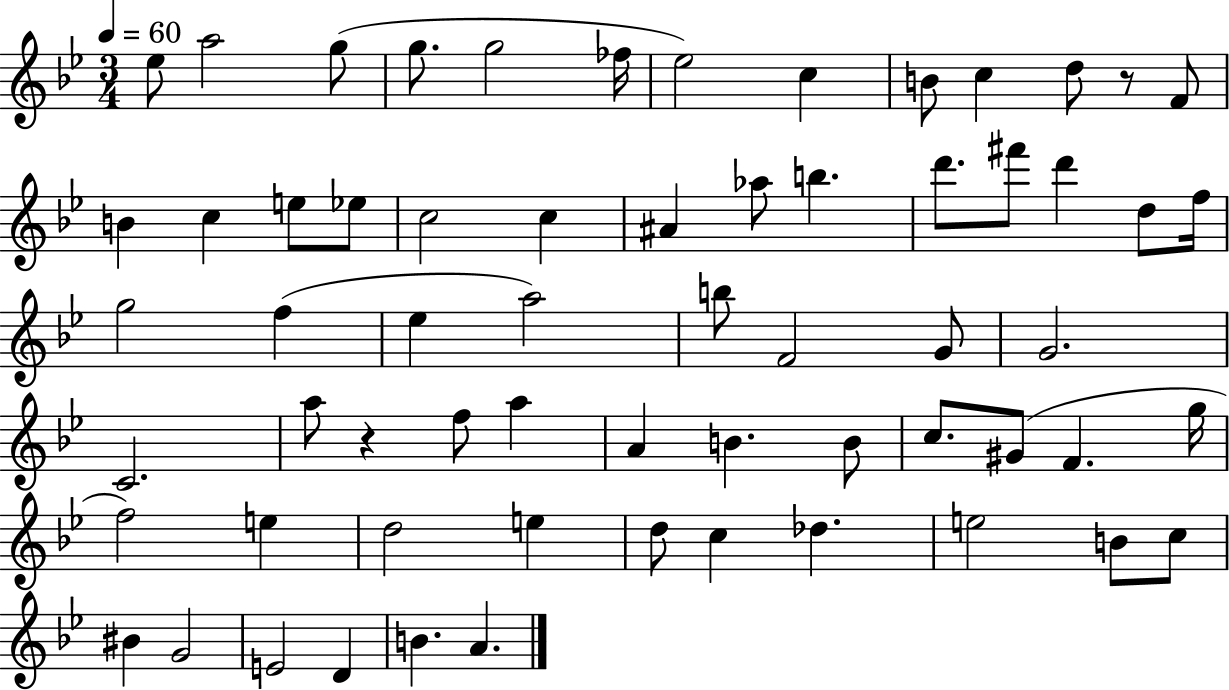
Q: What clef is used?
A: treble